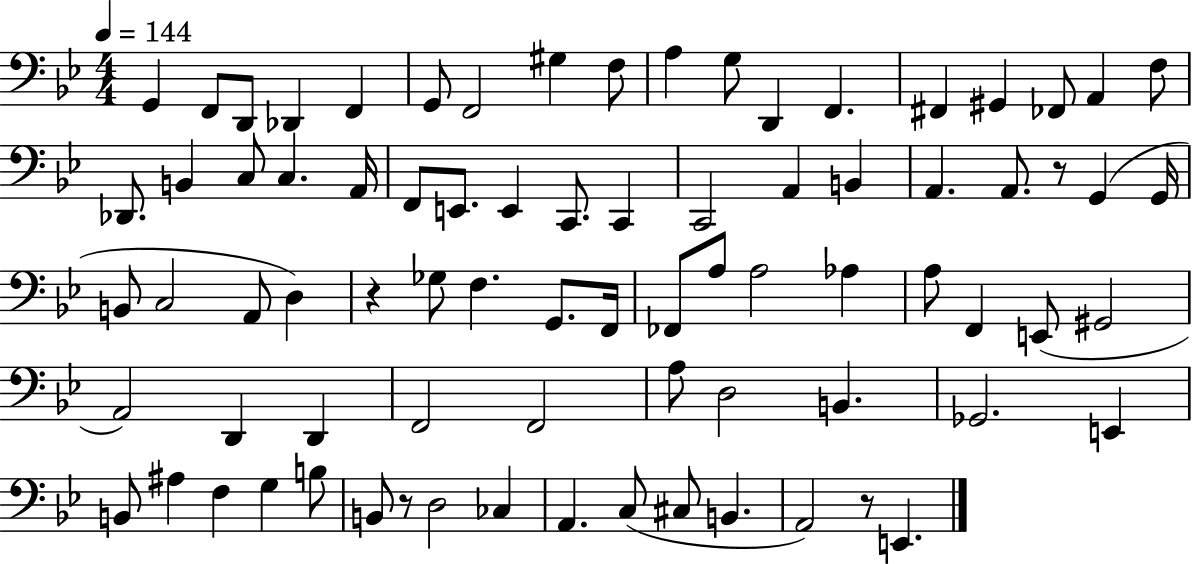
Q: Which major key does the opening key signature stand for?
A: Bb major